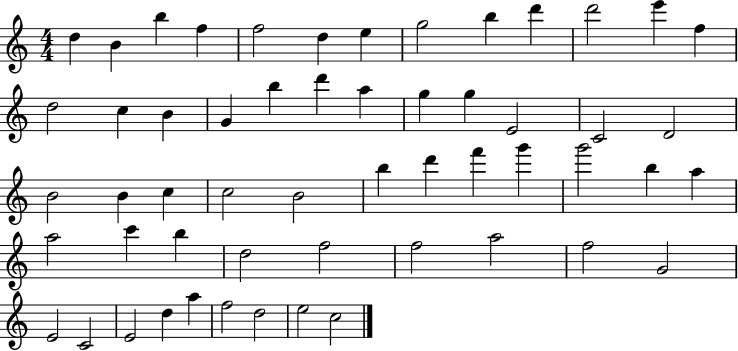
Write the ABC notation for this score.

X:1
T:
M:4/4
L:1/8
K:C
d2 B2 b2 f2 | f4 d2 e2 | g4 b2 d'2 | d'4 e'2 f2 |
d4 c2 B2 | G2 b2 d'2 a2 | g2 g2 E4 | C4 D4 |
B4 B2 c2 | c4 B4 | b2 d'2 f'2 g'2 | g'4 b2 a2 |
a4 c'2 b2 | d4 f4 | f4 a4 | f4 G4 |
E4 C4 | E4 d2 a2 | f4 d4 | e4 c4 |]